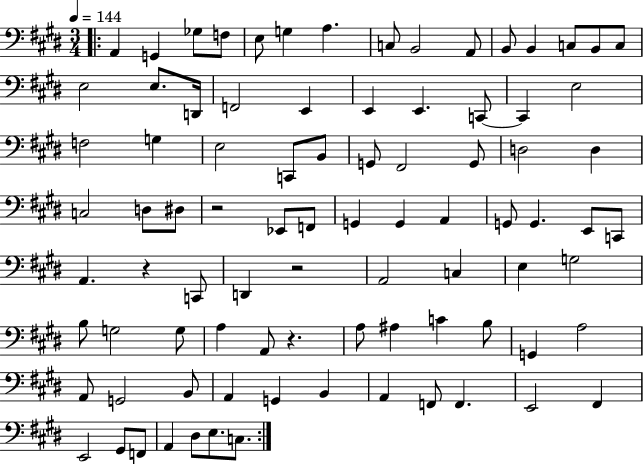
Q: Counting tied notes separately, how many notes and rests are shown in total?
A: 87